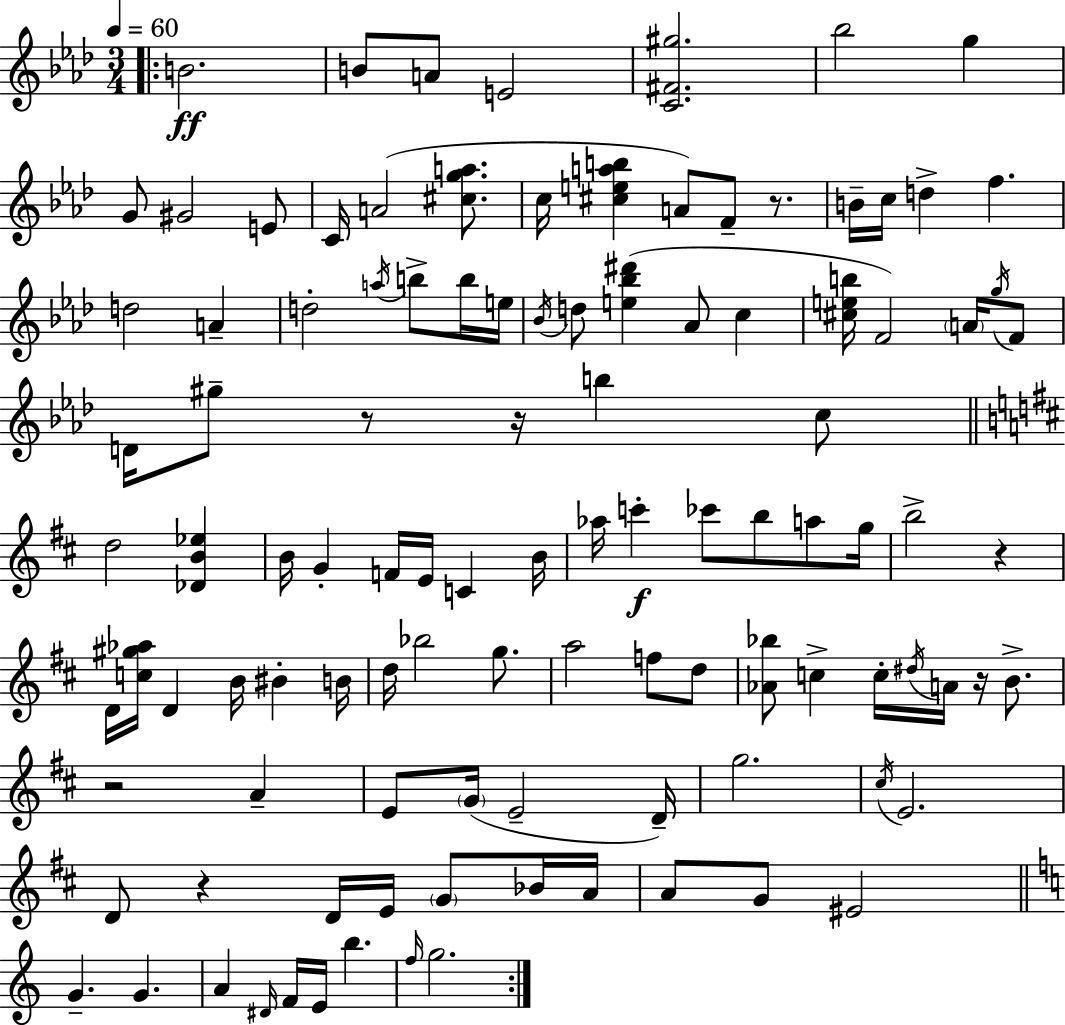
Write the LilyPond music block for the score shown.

{
  \clef treble
  \numericTimeSignature
  \time 3/4
  \key f \minor
  \tempo 4 = 60
  \repeat volta 2 { \bar ".|:" b'2.\ff | b'8 a'8 e'2 | <c' fis' gis''>2. | bes''2 g''4 | \break g'8 gis'2 e'8 | c'16 a'2( <cis'' g'' a''>8. | c''16 <cis'' e'' a'' b''>4 a'8) f'8-- r8. | b'16-- c''16 d''4-> f''4. | \break d''2 a'4-- | d''2-. \acciaccatura { a''16 } b''8-> b''16 e''16 | \acciaccatura { bes'16 } d''8 <e'' bes'' dis'''>4( aes'8 c''4 | <cis'' e'' b''>16 f'2) \parenthesize a'16 \acciaccatura { g''16 } f'8 | \break d'16 gis''8-- r8 r16 b''4 c''8 | \bar "||" \break \key b \minor d''2 <des' b' ees''>4 | b'16 g'4-. f'16 e'16 c'4 b'16 | aes''16 c'''4-.\f ces'''8 b''8 a''8 g''16 | b''2-> r4 | \break d'16 <c'' gis'' aes''>16 d'4 b'16 bis'4-. b'16 | d''16 bes''2 g''8. | a''2 f''8 d''8 | <aes' bes''>8 c''4-> c''16-. \acciaccatura { dis''16 } a'16 r16 b'8.-> | \break r2 a'4-- | e'8 \parenthesize g'16( e'2-- d'16--) | g''2. | \acciaccatura { cis''16 } e'2. | \break d'8 r4 d'16 e'16 \parenthesize g'8 bes'16 a'16 | a'8 g'8 eis'2 | \bar "||" \break \key a \minor g'4.-- g'4. | a'4 \grace { dis'16 } f'16 e'16 b''4. | \grace { f''16 } g''2. | }
}